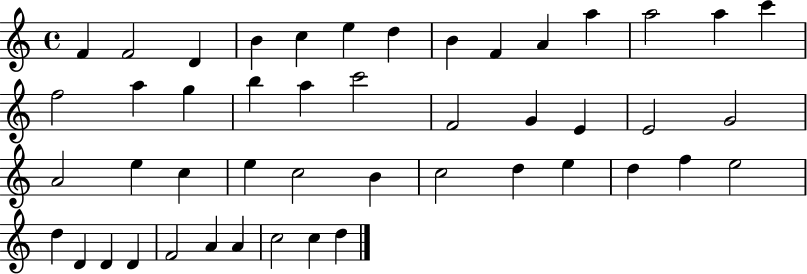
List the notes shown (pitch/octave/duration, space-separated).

F4/q F4/h D4/q B4/q C5/q E5/q D5/q B4/q F4/q A4/q A5/q A5/h A5/q C6/q F5/h A5/q G5/q B5/q A5/q C6/h F4/h G4/q E4/q E4/h G4/h A4/h E5/q C5/q E5/q C5/h B4/q C5/h D5/q E5/q D5/q F5/q E5/h D5/q D4/q D4/q D4/q F4/h A4/q A4/q C5/h C5/q D5/q